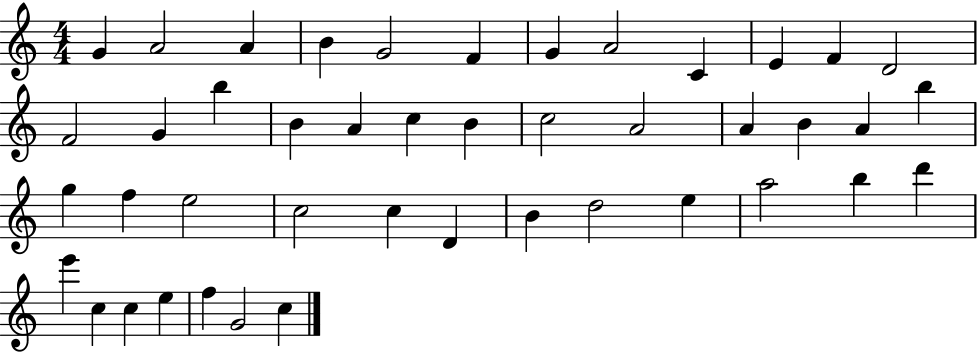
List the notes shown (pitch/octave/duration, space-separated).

G4/q A4/h A4/q B4/q G4/h F4/q G4/q A4/h C4/q E4/q F4/q D4/h F4/h G4/q B5/q B4/q A4/q C5/q B4/q C5/h A4/h A4/q B4/q A4/q B5/q G5/q F5/q E5/h C5/h C5/q D4/q B4/q D5/h E5/q A5/h B5/q D6/q E6/q C5/q C5/q E5/q F5/q G4/h C5/q